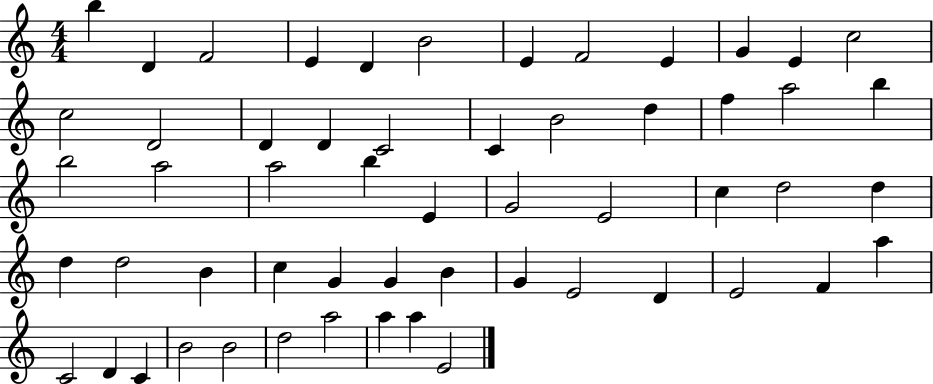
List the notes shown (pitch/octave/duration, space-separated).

B5/q D4/q F4/h E4/q D4/q B4/h E4/q F4/h E4/q G4/q E4/q C5/h C5/h D4/h D4/q D4/q C4/h C4/q B4/h D5/q F5/q A5/h B5/q B5/h A5/h A5/h B5/q E4/q G4/h E4/h C5/q D5/h D5/q D5/q D5/h B4/q C5/q G4/q G4/q B4/q G4/q E4/h D4/q E4/h F4/q A5/q C4/h D4/q C4/q B4/h B4/h D5/h A5/h A5/q A5/q E4/h